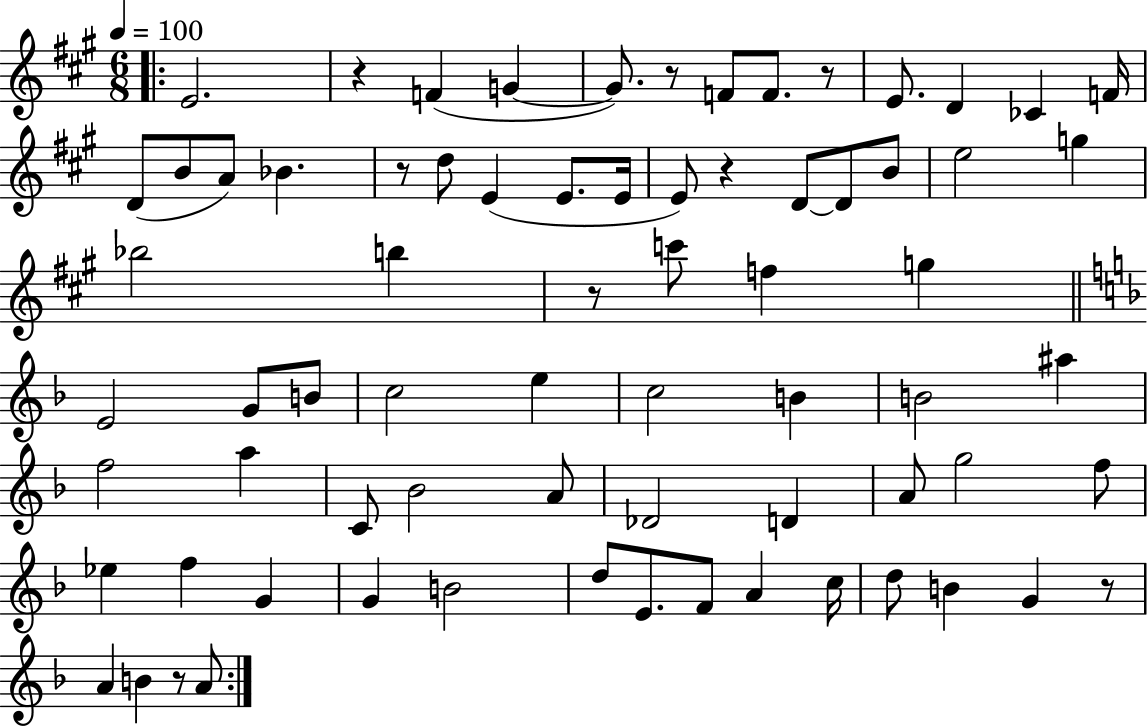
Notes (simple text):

E4/h. R/q F4/q G4/q G4/e. R/e F4/e F4/e. R/e E4/e. D4/q Cb4/q F4/s D4/e B4/e A4/e Bb4/q. R/e D5/e E4/q E4/e. E4/s E4/e R/q D4/e D4/e B4/e E5/h G5/q Bb5/h B5/q R/e C6/e F5/q G5/q E4/h G4/e B4/e C5/h E5/q C5/h B4/q B4/h A#5/q F5/h A5/q C4/e Bb4/h A4/e Db4/h D4/q A4/e G5/h F5/e Eb5/q F5/q G4/q G4/q B4/h D5/e E4/e. F4/e A4/q C5/s D5/e B4/q G4/q R/e A4/q B4/q R/e A4/e